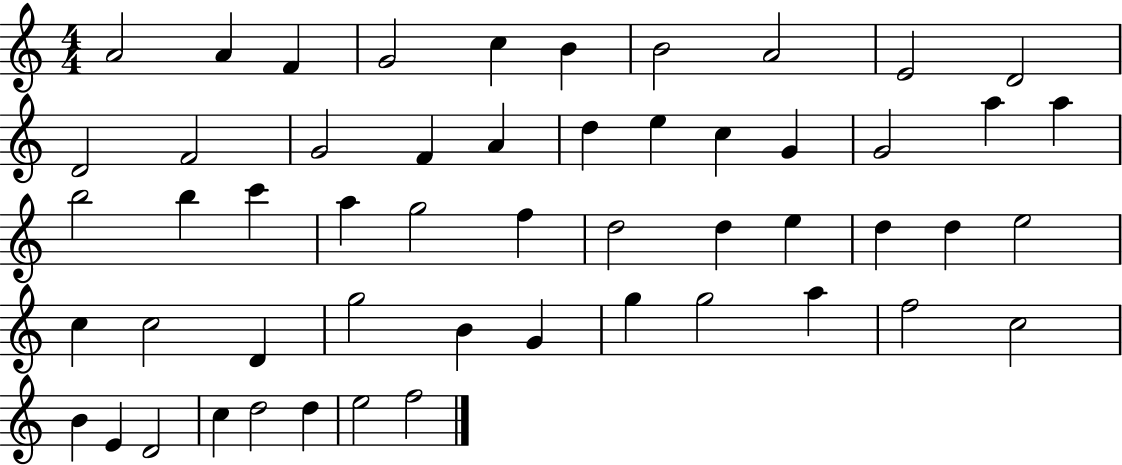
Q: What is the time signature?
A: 4/4